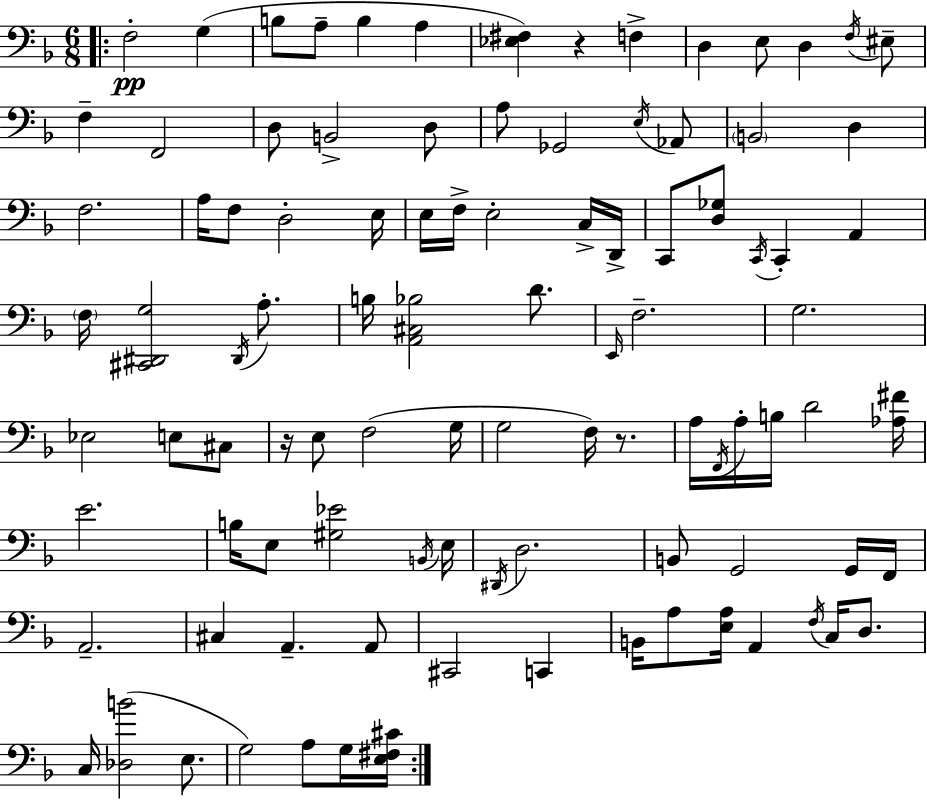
X:1
T:
M:6/8
L:1/8
K:Dm clef=bass
|: !pp!.F,4 (G,2 | =B, !tenuto!A, =B,2 A,2 | [_E,^F,]2) z2 !accent!=F,2 | D,2 E, D,2 {/F,/2} !tenuto!^E, |
!tenuto!F,2 F,,4 | D, !accent!=B,,4 D, | A, _G,,4 {/E,/2} _A,, | =B,,4 D,2 |
F,6 | A,/2 F, .D,4 E,/2 | E,/2 !accent!F,/2 .E,4 !accent!C,/2 !accent!D,,/2 | C,, [D,_G,] {/C,,/2} .C,,2 A,,2 |
F,/2 [^C,,^D,,G,]4 {/^D,,/2} .A,3/2 | =B,/2 [A,,^C,_B,]4 D3/2 | {E,,/2} !tenuto!F,6 | G,6 |
_E,4 =E, ^C, | z/2 E, (F,4 G,/2 | G,4 F,/2) z3/2 | A,/2 {/F,,/2} .A,/2 =B,/2 D4 [_A,^F]/2 |
E6 | =B,/2 E, [^G,_E]4 {/=B,,/2} =E,/2 | {/^D,,/2} =D,6 | =B,, G,,4 G,,/2 F,,/2 |
!tenuto!A,,6 | ^C,2 !tenuto!A,,3 A,, | ^C,,4 =C,,2 | =B,,/2 A, [E,A,]/2 A,,2 {/F,/2} C,/2 D,3/2 |
C,/2 ([_D,=B]4 E,3/2 | G,4) A, G,/2 [E,^F,^C]/2 :|